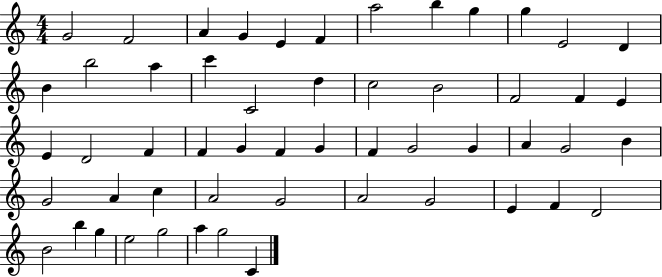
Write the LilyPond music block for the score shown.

{
  \clef treble
  \numericTimeSignature
  \time 4/4
  \key c \major
  g'2 f'2 | a'4 g'4 e'4 f'4 | a''2 b''4 g''4 | g''4 e'2 d'4 | \break b'4 b''2 a''4 | c'''4 c'2 d''4 | c''2 b'2 | f'2 f'4 e'4 | \break e'4 d'2 f'4 | f'4 g'4 f'4 g'4 | f'4 g'2 g'4 | a'4 g'2 b'4 | \break g'2 a'4 c''4 | a'2 g'2 | a'2 g'2 | e'4 f'4 d'2 | \break b'2 b''4 g''4 | e''2 g''2 | a''4 g''2 c'4 | \bar "|."
}